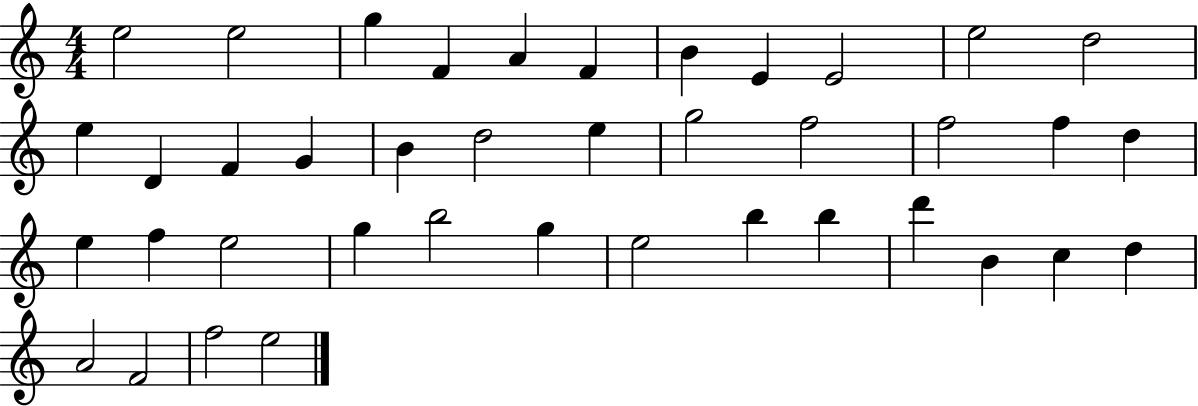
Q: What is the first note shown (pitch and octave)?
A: E5